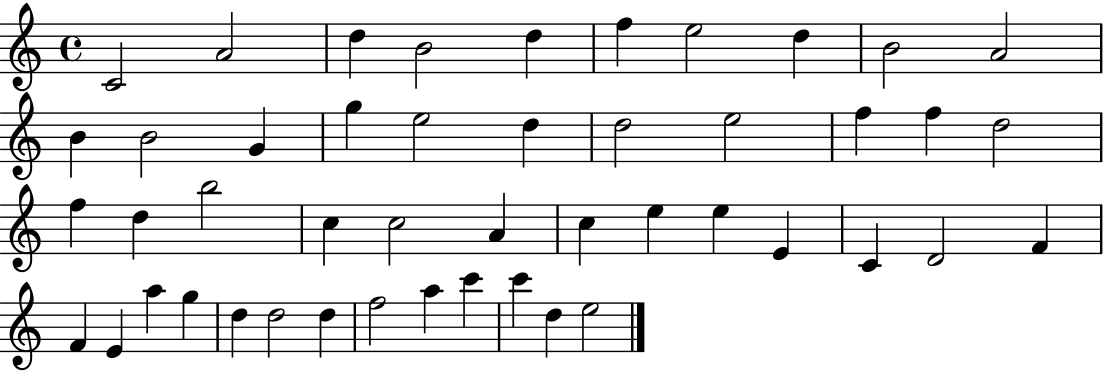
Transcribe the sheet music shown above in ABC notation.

X:1
T:
M:C
L:1/8
K:C
C4 A4 | d2 B4 d2 | f2 e4 d2 | B4 A4 |
B2 B4 G2 | g2 e4 d2 | d4 e4 | f2 f2 d4 |
f2 d2 b4 | c2 c4 A2 | c2 e2 e2 E2 | C2 D4 F2 |
F2 E2 a2 g2 | d2 d4 d2 | f4 a2 c'2 | c'2 d2 e4 |]